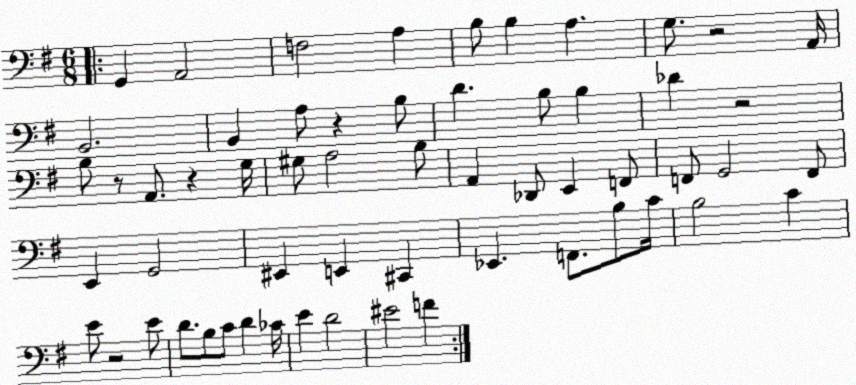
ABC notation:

X:1
T:
M:6/8
L:1/8
K:G clef=bass
|: G,,2 A,,4 | =F,4 A,2 | B, B,2 A,3 | G,3/2 z4 A,,/2 |
B,,6 | B,,2 A, z2 B, | D3 B, B,2 | _D2 z4 |
B, z A,,3/2 z2 G,/2 | ^G, A,4 B, | A,,2 _D,, E,,2 =F,, | =F,, G,,4 =F,, |
E,,2 G,,4 | ^E,,2 =E,,2 ^C,,2 | _E,,3 =F,,3/2 B, C/2 | B,4 C2 |
E z4 E | D3/2 B, C D2 _C/2 | E2 D4 | ^E4 =F2 :|